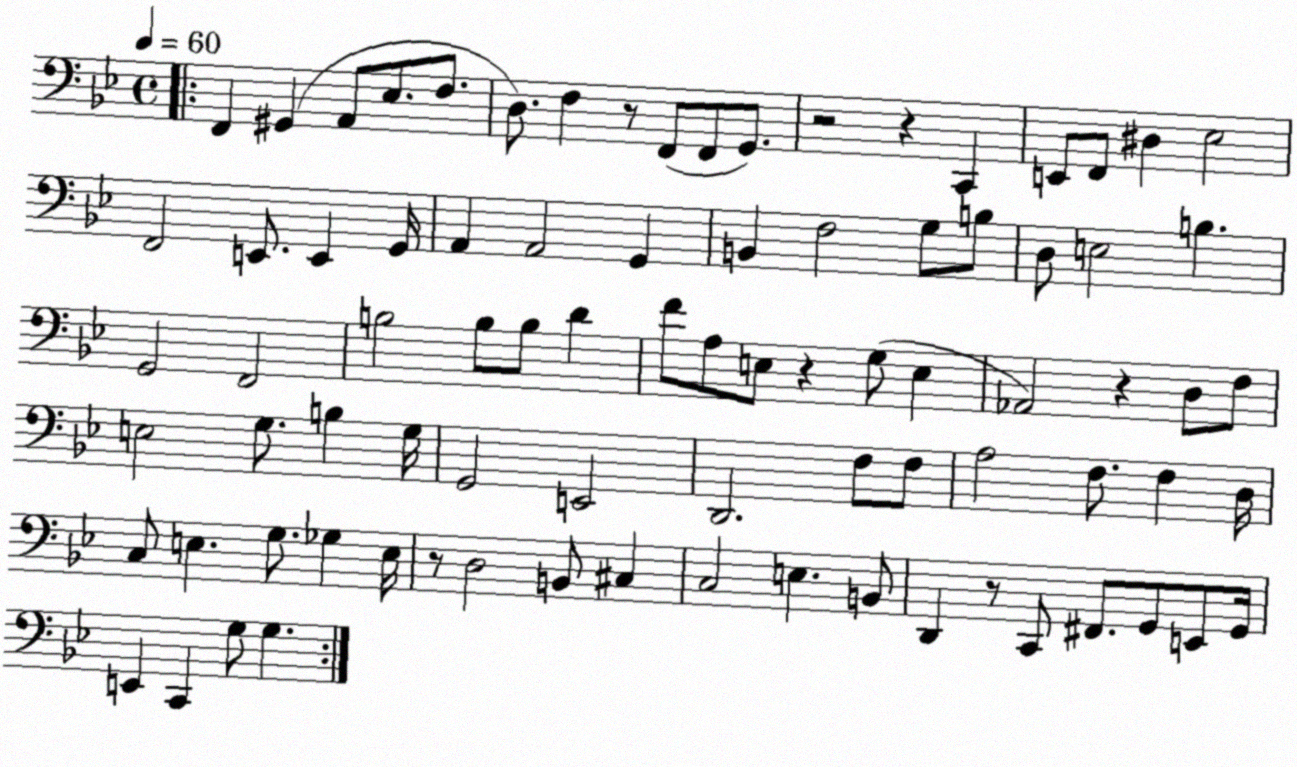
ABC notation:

X:1
T:
M:C
L:1/8
Q:1/4=60
K:Bb clef=bass
|: F,,2 (^G,,2 A,, E,3/2 F,3/2 | D,3/2) F,2 z (F,, F,, G,,3/2) | z4 z2 C,,2 | =E,, F,, ^D,2 _E,4 |
F,,4 =E,,3/2 =E,,2 G,,/2 | A,,2 A,,4 G,,2 | =B,,2 F,4 G, =B, | D, =E,4 =B,3 |
G,,4 F,,4 | =B,4 =B, =B, D2 | F A, =E, z2 (G, =E,2 | _A,,4) z2 D, F, |
=E,4 G,3/2 =B,2 G,/2 | G,,4 =E,,4 | D,,6 F, F, | A,4 F,3/2 F,2 D,/2 |
C, =E,3 G,3/2 _G,2 =E,/2 | z D,4 =B,, ^C,2 | C,4 =E,3 =B,, | D,,2 z C,, ^F,,3/2 G,, =E,, G,,/2 |
=E,,2 C,,2 G, G,3 :|